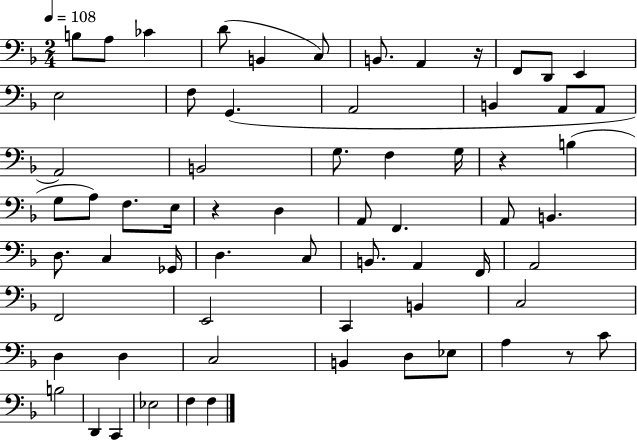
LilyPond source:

{
  \clef bass
  \numericTimeSignature
  \time 2/4
  \key f \major
  \tempo 4 = 108
  b8 a8 ces'4 | d'8( b,4 c8) | b,8. a,4 r16 | f,8 d,8 e,4 | \break e2 | f8 g,4.( | a,2 | b,4 a,8 a,8 | \break a,2) | b,2 | g8. f4 g16 | r4 b4( | \break g8 a8) f8. e16 | r4 d4 | a,8 f,4. | a,8 b,4. | \break d8. c4 ges,16 | d4. c8 | b,8. a,4 f,16 | a,2 | \break f,2 | e,2 | c,4 b,4 | c2 | \break d4 d4 | c2 | b,4 d8 ees8 | a4 r8 c'8 | \break b2 | d,4 c,4 | ees2 | f4 f4 | \break \bar "|."
}